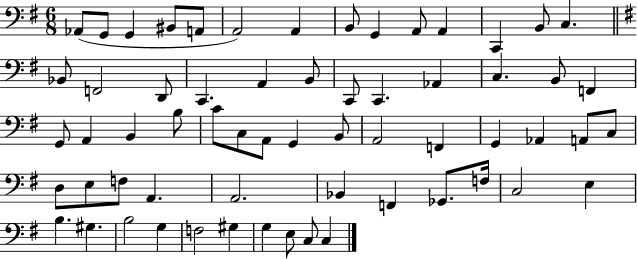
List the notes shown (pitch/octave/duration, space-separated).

Ab2/e G2/e G2/q B#2/e A2/e A2/h A2/q B2/e G2/q A2/e A2/q C2/q B2/e C3/q. Bb2/e F2/h D2/e C2/q. A2/q B2/e C2/e C2/q. Ab2/q C3/q. B2/e F2/q G2/e A2/q B2/q B3/e C4/e C3/e A2/e G2/q B2/e A2/h F2/q G2/q Ab2/q A2/e C3/e D3/e E3/e F3/e A2/q. A2/h. Bb2/q F2/q Gb2/e. F3/s C3/h E3/q B3/q. G#3/q. B3/h G3/q F3/h G#3/q G3/q E3/e C3/e C3/q